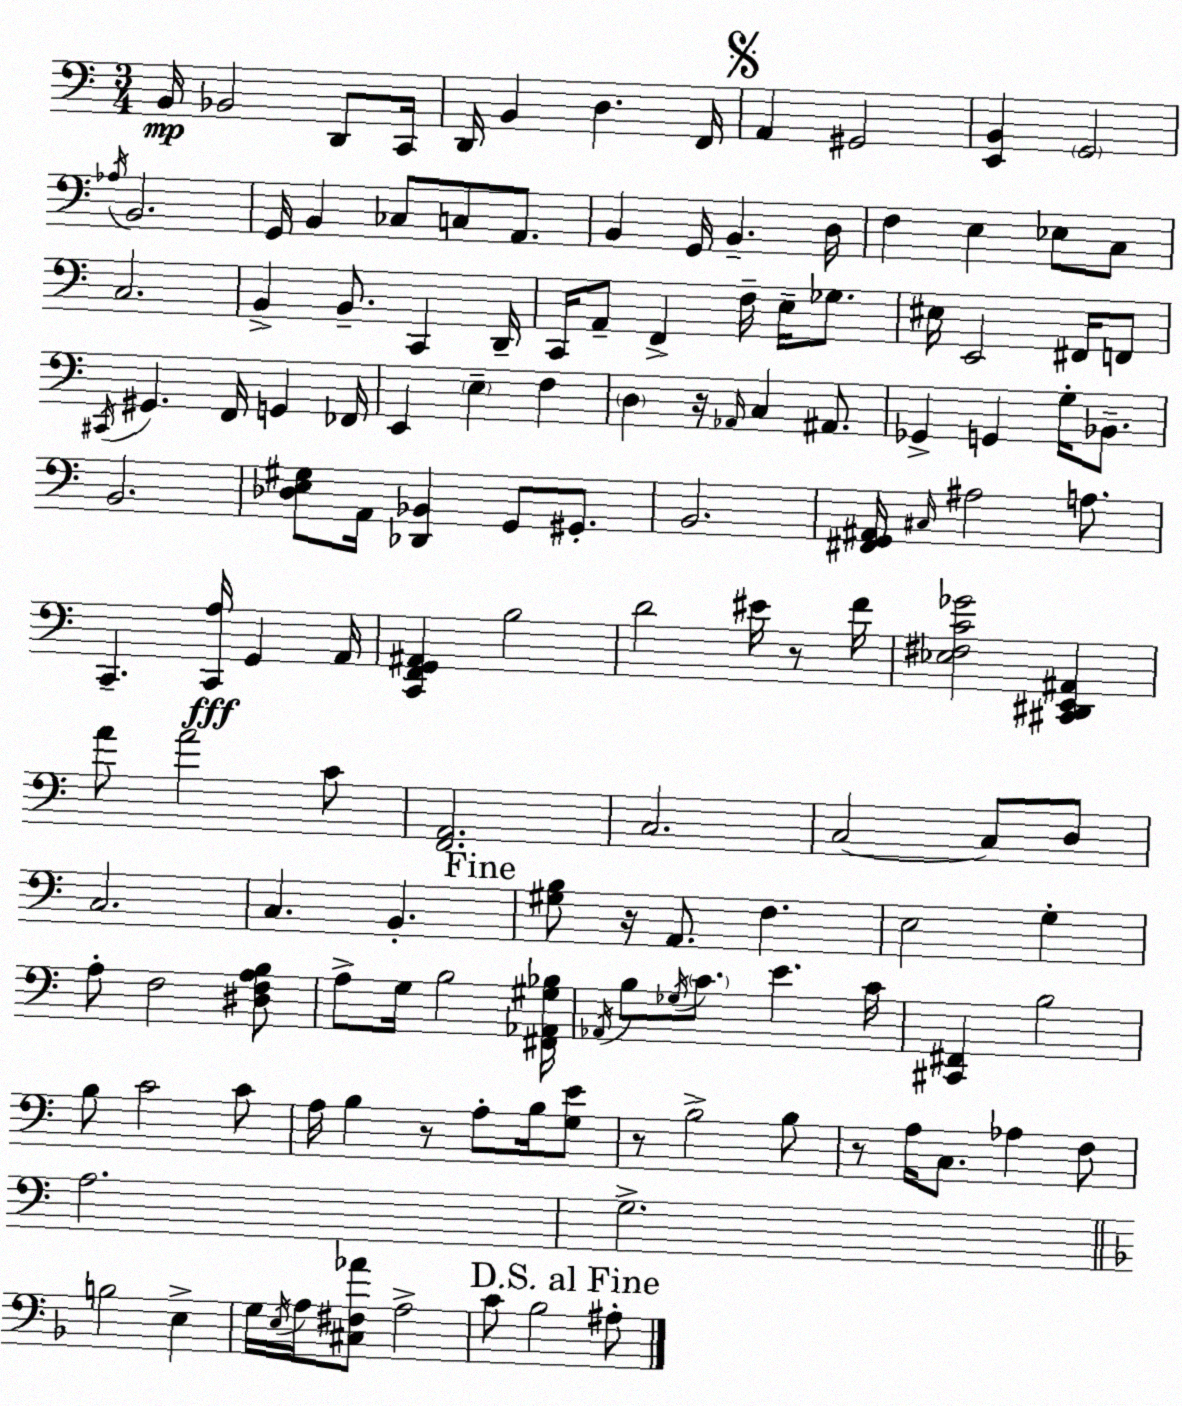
X:1
T:
M:3/4
L:1/8
K:C clef=bass
!mp!B,,/2 _B,,4 D,, C,,/2 | D,,/2 B,,2 D,3 F,,/2 !segno!| A,,2 ^G,,4 | [E,,B,,]2 G,,4 |
{/_A,/2} B,,6 | G,,/2 B,,2 _C, =C, A,,3/2 | B,,2 G,,/2 !tenuto!B,,3 D,/2 | F,2 E,2 _E, C, |
C,6 | !accent!B,,2 !tenuto!B,,3/2 C,,2 !tenuto!D,,/2 | C,,/2 !tenuto!A,, !accent!F,,2 !tenuto!F,/2 !tenuto!E,/2 _G,3/2 | ^E,/2 =E,,4 ^F,,/2 =F,, |
{/^C,,/2} ^G,,3 F,,/2 =G,,2 _F,,/2 | E,,2 !tenuto!E,2 F,2 | D,2 z/2 {_A,,/2} C,2 ^A,,3/2 | !accent!_G,,2 =G,,2 .=G,/2 !tenuto!_B,,3/2 |
B,,6 | [_D,E,^G,] A,,/2 [_D,,_B,,]2 =G,, .^G,,3/2 | B,,6 | [^F,,G,,^A,,]/2 {^C,/2} ^A,4 =A,3/2 |
!tenuto!C,,3 !fff![C,,A,]/2 G,,2 A,,/2 | [C,,F,,G,,^A,,]2 B,4 | D4 ^E/2 z F/2 | [_E,^F,C_G]4 [^C,,^D,,=E,,^A,,]2 |
A A4 C | [F,,A,,]6 | C,6 | C,4- C, D, |
C,6 | C,3 .B,,3 "^Fine"| [^G,B,] z/2 A,,3/2 F,3 | E,4 .G,2 |
.A, F,4 [^D,F,A,B,] | !accent!A, G,/2 B,4 [^F,,_A,,^G,_B,]/2 | {/_A,,/2} B, {/_G,/2} C3/2 E3 C/2 | [^C,,^F,,]2 B,4 |
B, C4 C | A,/2 B,2 z .A, B,/2 [G,E] | z !accent!B,4 B, | z A,/2 C,3/2 _A,2 F, |
A,6 | !accent!G,6 ||
K:F clef=bass
=B,4 !accent!E,2 | G,/2 {/E,/2} A,/2 [^C,^F,_A] !accent!=A,4 | C B,4 .^A, "^D.S. al Fine"|]